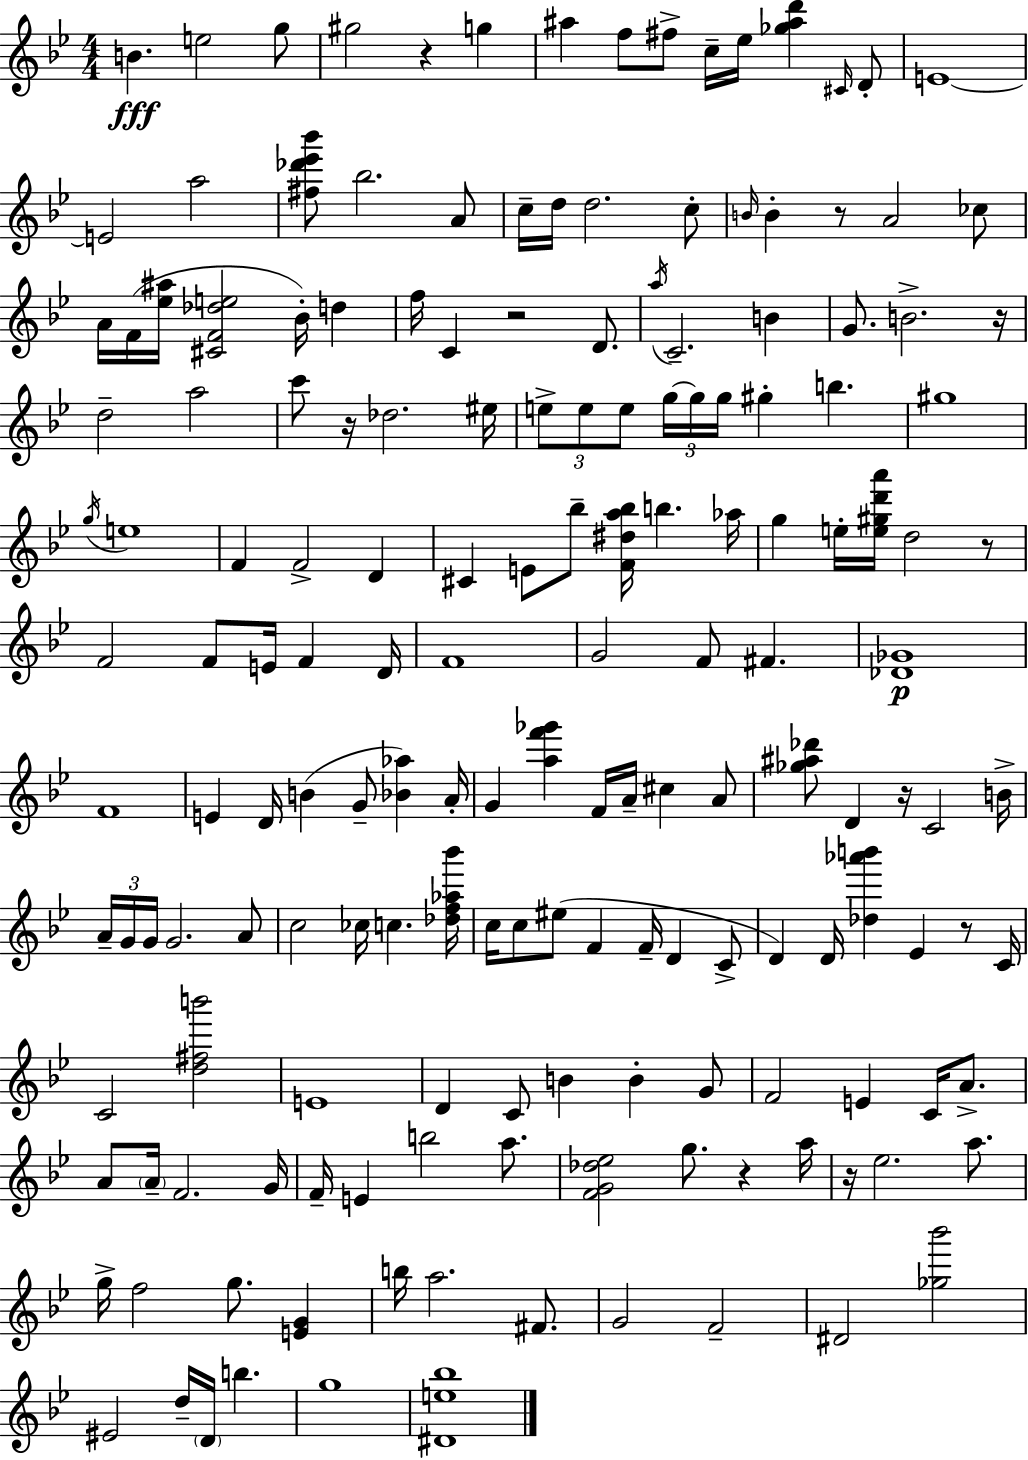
B4/q. E5/h G5/e G#5/h R/q G5/q A#5/q F5/e F#5/e C5/s Eb5/s [Gb5,A#5,D6]/q {C#4/s} D4/e E4/w E4/h A5/h [F#5,Db6,Eb6,Bb6]/e Bb5/h. A4/e C5/s D5/s D5/h. C5/e {B4/s} B4/q R/e A4/h Cb5/e A4/s F4/s [Eb5,A#5]/s [C#4,F4,Db5,E5]/h Bb4/s D5/q F5/s C4/q R/h D4/e. {A5/s} C4/h. B4/q G4/e. B4/h. R/s D5/h A5/h C6/e R/s Db5/h. E#5/s 3(E5/e E5/e E5/e) 3(G5/s G5/s G5/s) G#5/q B5/q. G#5/w {G5/s} E5/w F4/q F4/h D4/q C#4/q E4/e Bb5/e [F4,D#5,A5,Bb5]/s B5/q. Ab5/s G5/q E5/s [E5,G#5,D6,A6]/s D5/h R/e F4/h F4/e E4/s F4/q D4/s F4/w G4/h F4/e F#4/q. [Db4,Gb4]/w F4/w E4/q D4/s B4/q G4/e [Bb4,Ab5]/q A4/s G4/q [A5,F6,Gb6]/q F4/s A4/s C#5/q A4/e [Gb5,A#5,Db6]/e D4/q R/s C4/h B4/s 3(A4/s G4/s G4/s) G4/h. A4/e C5/h Cb5/s C5/q. [Db5,F5,Ab5,Bb6]/s C5/s C5/e E#5/e F4/q F4/s D4/q C4/e D4/q D4/s [Db5,Ab6,B6]/q Eb4/q R/e C4/s C4/h [D5,F#5,B6]/h E4/w D4/q C4/e B4/q B4/q G4/e F4/h E4/q C4/s A4/e. A4/e A4/s F4/h. G4/s F4/s E4/q B5/h A5/e. [F4,G4,Db5,Eb5]/h G5/e. R/q A5/s R/s Eb5/h. A5/e. G5/s F5/h G5/e. [E4,G4]/q B5/s A5/h. F#4/e. G4/h F4/h D#4/h [Gb5,Bb6]/h E#4/h D5/s D4/s B5/q. G5/w [D#4,E5,Bb5]/w